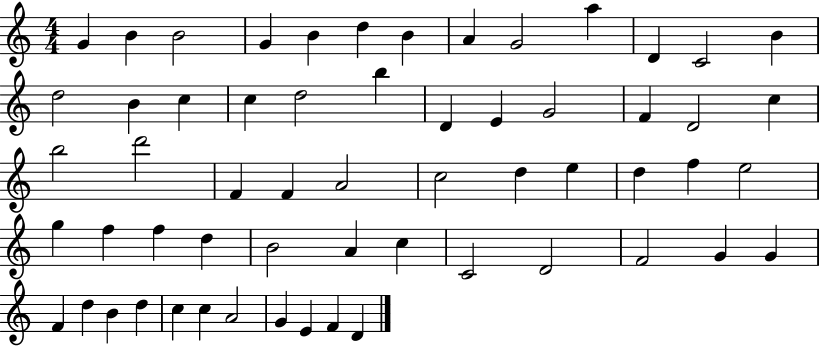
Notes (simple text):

G4/q B4/q B4/h G4/q B4/q D5/q B4/q A4/q G4/h A5/q D4/q C4/h B4/q D5/h B4/q C5/q C5/q D5/h B5/q D4/q E4/q G4/h F4/q D4/h C5/q B5/h D6/h F4/q F4/q A4/h C5/h D5/q E5/q D5/q F5/q E5/h G5/q F5/q F5/q D5/q B4/h A4/q C5/q C4/h D4/h F4/h G4/q G4/q F4/q D5/q B4/q D5/q C5/q C5/q A4/h G4/q E4/q F4/q D4/q